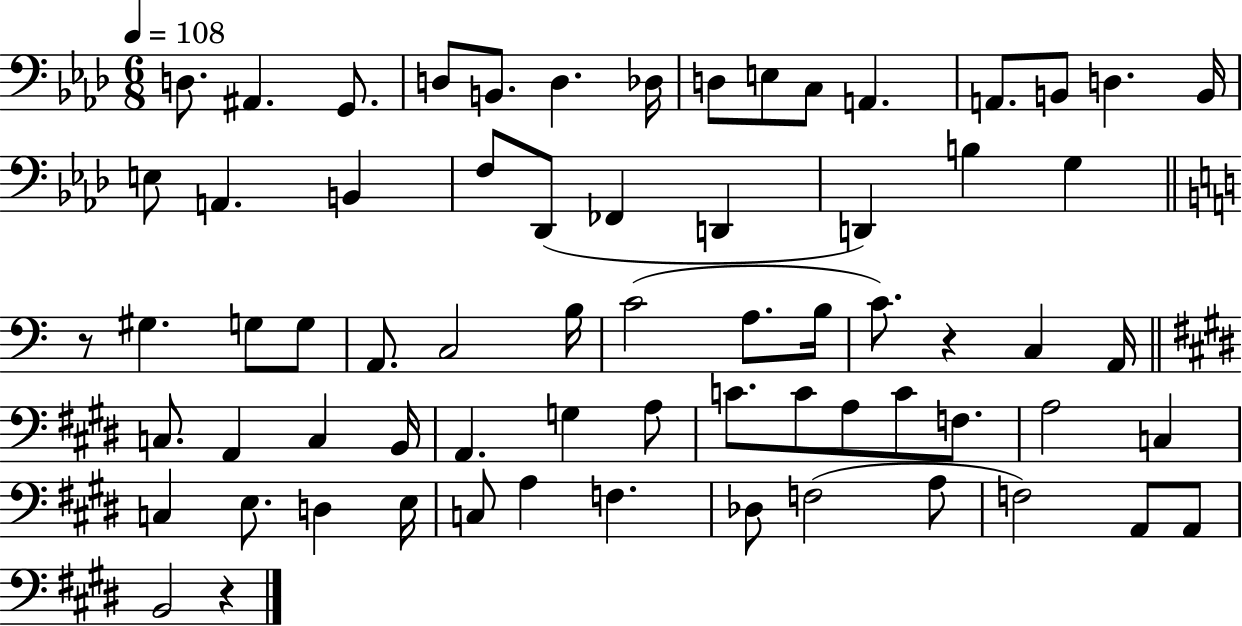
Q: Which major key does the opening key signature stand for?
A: Ab major